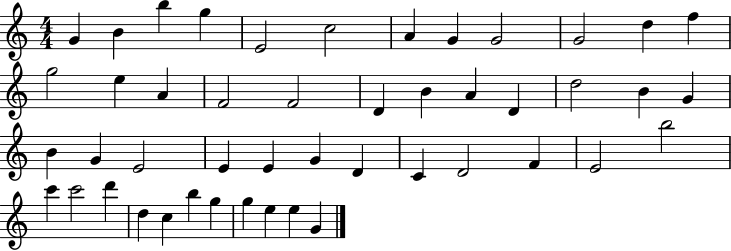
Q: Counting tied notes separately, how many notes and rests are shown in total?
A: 47